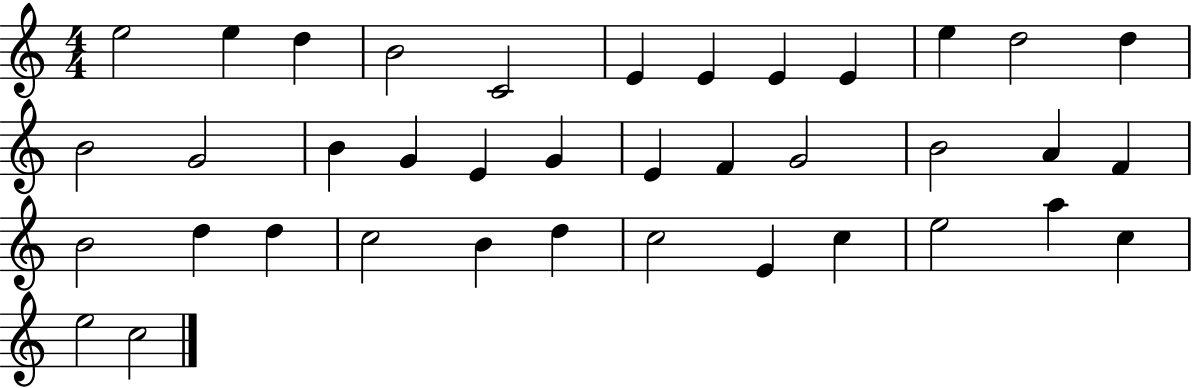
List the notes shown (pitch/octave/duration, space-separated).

E5/h E5/q D5/q B4/h C4/h E4/q E4/q E4/q E4/q E5/q D5/h D5/q B4/h G4/h B4/q G4/q E4/q G4/q E4/q F4/q G4/h B4/h A4/q F4/q B4/h D5/q D5/q C5/h B4/q D5/q C5/h E4/q C5/q E5/h A5/q C5/q E5/h C5/h